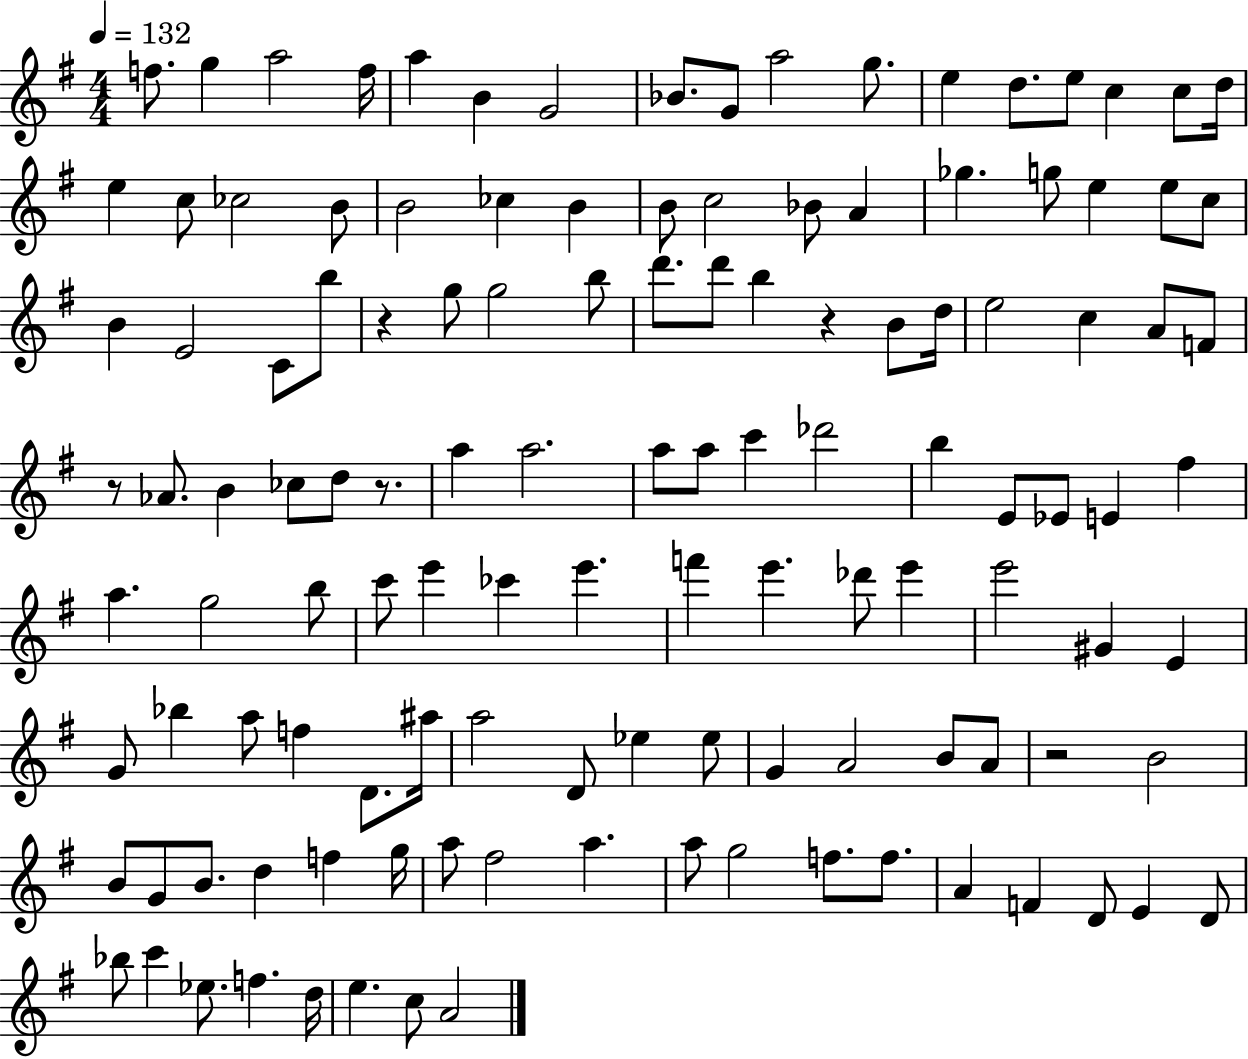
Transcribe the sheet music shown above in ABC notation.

X:1
T:
M:4/4
L:1/8
Q:1/4=132
K:G
=f3/2 g2 a4 =f/2 | a2 B2 G4 | _B3/2 G a4 g3/2 | e2 d3/2 e c2 c d/2 |
e2 c _c4 B | B4 _c2 B2 | B c4 _B A2 | _g3 =g e2 e c |
B2 E4 C b | z2 g g4 b | d'3/2 d' b2 z2 B d/2 | e4 c2 A =F |
z _A3/2 B2 _c d z3/2 | a2 a6 | a a c'2 _d'4 | b2 E _E =E2 f2 |
a3 g4 b | c' e'2 _c'2 e'3 | =f'2 e'3 _d' e'2 | e'4 ^G2 E2 |
G _b2 a =f2 D3/2 ^a/2 | a4 D _e2 _e | G2 A4 B A | z4 B4 |
B G B3/2 d2 =f2 g/2 | a f4 a3 | a g4 =f3/2 =f3/2 | A2 =F2 D E2 D |
_b c'2 _e3/2 =f3 d/2 | e3 c A4 |]